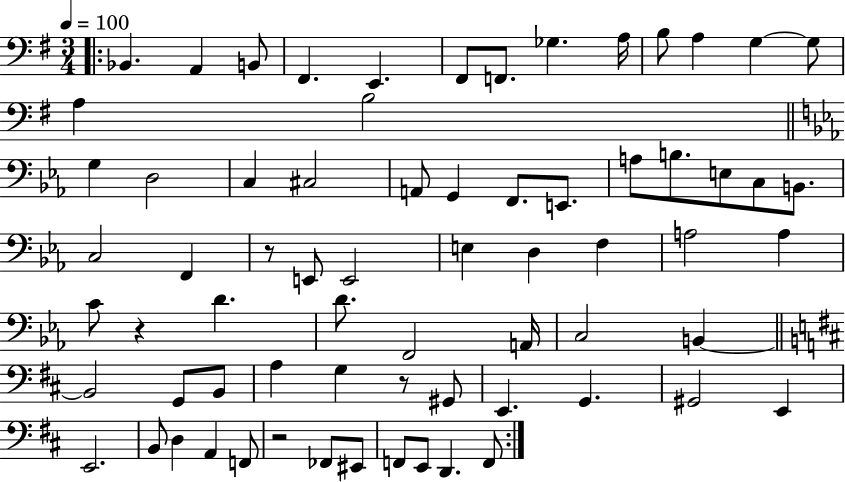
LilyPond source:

{
  \clef bass
  \numericTimeSignature
  \time 3/4
  \key g \major
  \tempo 4 = 100
  \repeat volta 2 { \bar ".|:" bes,4. a,4 b,8 | fis,4. e,4. | fis,8 f,8. ges4. a16 | b8 a4 g4~ g8 | \break a4 b2 | \bar "||" \break \key ees \major g4 d2 | c4 cis2 | a,8 g,4 f,8. e,8. | a8 b8. e8 c8 b,8. | \break c2 f,4 | r8 e,8 e,2 | e4 d4 f4 | a2 a4 | \break c'8 r4 d'4. | d'8. f,2 a,16 | c2 b,4~ | \bar "||" \break \key b \minor b,2 g,8 b,8 | a4 g4 r8 gis,8 | e,4. g,4. | gis,2 e,4 | \break e,2. | b,8 d4 a,4 f,8 | r2 fes,8 eis,8 | f,8 e,8 d,4. f,8 | \break }
}